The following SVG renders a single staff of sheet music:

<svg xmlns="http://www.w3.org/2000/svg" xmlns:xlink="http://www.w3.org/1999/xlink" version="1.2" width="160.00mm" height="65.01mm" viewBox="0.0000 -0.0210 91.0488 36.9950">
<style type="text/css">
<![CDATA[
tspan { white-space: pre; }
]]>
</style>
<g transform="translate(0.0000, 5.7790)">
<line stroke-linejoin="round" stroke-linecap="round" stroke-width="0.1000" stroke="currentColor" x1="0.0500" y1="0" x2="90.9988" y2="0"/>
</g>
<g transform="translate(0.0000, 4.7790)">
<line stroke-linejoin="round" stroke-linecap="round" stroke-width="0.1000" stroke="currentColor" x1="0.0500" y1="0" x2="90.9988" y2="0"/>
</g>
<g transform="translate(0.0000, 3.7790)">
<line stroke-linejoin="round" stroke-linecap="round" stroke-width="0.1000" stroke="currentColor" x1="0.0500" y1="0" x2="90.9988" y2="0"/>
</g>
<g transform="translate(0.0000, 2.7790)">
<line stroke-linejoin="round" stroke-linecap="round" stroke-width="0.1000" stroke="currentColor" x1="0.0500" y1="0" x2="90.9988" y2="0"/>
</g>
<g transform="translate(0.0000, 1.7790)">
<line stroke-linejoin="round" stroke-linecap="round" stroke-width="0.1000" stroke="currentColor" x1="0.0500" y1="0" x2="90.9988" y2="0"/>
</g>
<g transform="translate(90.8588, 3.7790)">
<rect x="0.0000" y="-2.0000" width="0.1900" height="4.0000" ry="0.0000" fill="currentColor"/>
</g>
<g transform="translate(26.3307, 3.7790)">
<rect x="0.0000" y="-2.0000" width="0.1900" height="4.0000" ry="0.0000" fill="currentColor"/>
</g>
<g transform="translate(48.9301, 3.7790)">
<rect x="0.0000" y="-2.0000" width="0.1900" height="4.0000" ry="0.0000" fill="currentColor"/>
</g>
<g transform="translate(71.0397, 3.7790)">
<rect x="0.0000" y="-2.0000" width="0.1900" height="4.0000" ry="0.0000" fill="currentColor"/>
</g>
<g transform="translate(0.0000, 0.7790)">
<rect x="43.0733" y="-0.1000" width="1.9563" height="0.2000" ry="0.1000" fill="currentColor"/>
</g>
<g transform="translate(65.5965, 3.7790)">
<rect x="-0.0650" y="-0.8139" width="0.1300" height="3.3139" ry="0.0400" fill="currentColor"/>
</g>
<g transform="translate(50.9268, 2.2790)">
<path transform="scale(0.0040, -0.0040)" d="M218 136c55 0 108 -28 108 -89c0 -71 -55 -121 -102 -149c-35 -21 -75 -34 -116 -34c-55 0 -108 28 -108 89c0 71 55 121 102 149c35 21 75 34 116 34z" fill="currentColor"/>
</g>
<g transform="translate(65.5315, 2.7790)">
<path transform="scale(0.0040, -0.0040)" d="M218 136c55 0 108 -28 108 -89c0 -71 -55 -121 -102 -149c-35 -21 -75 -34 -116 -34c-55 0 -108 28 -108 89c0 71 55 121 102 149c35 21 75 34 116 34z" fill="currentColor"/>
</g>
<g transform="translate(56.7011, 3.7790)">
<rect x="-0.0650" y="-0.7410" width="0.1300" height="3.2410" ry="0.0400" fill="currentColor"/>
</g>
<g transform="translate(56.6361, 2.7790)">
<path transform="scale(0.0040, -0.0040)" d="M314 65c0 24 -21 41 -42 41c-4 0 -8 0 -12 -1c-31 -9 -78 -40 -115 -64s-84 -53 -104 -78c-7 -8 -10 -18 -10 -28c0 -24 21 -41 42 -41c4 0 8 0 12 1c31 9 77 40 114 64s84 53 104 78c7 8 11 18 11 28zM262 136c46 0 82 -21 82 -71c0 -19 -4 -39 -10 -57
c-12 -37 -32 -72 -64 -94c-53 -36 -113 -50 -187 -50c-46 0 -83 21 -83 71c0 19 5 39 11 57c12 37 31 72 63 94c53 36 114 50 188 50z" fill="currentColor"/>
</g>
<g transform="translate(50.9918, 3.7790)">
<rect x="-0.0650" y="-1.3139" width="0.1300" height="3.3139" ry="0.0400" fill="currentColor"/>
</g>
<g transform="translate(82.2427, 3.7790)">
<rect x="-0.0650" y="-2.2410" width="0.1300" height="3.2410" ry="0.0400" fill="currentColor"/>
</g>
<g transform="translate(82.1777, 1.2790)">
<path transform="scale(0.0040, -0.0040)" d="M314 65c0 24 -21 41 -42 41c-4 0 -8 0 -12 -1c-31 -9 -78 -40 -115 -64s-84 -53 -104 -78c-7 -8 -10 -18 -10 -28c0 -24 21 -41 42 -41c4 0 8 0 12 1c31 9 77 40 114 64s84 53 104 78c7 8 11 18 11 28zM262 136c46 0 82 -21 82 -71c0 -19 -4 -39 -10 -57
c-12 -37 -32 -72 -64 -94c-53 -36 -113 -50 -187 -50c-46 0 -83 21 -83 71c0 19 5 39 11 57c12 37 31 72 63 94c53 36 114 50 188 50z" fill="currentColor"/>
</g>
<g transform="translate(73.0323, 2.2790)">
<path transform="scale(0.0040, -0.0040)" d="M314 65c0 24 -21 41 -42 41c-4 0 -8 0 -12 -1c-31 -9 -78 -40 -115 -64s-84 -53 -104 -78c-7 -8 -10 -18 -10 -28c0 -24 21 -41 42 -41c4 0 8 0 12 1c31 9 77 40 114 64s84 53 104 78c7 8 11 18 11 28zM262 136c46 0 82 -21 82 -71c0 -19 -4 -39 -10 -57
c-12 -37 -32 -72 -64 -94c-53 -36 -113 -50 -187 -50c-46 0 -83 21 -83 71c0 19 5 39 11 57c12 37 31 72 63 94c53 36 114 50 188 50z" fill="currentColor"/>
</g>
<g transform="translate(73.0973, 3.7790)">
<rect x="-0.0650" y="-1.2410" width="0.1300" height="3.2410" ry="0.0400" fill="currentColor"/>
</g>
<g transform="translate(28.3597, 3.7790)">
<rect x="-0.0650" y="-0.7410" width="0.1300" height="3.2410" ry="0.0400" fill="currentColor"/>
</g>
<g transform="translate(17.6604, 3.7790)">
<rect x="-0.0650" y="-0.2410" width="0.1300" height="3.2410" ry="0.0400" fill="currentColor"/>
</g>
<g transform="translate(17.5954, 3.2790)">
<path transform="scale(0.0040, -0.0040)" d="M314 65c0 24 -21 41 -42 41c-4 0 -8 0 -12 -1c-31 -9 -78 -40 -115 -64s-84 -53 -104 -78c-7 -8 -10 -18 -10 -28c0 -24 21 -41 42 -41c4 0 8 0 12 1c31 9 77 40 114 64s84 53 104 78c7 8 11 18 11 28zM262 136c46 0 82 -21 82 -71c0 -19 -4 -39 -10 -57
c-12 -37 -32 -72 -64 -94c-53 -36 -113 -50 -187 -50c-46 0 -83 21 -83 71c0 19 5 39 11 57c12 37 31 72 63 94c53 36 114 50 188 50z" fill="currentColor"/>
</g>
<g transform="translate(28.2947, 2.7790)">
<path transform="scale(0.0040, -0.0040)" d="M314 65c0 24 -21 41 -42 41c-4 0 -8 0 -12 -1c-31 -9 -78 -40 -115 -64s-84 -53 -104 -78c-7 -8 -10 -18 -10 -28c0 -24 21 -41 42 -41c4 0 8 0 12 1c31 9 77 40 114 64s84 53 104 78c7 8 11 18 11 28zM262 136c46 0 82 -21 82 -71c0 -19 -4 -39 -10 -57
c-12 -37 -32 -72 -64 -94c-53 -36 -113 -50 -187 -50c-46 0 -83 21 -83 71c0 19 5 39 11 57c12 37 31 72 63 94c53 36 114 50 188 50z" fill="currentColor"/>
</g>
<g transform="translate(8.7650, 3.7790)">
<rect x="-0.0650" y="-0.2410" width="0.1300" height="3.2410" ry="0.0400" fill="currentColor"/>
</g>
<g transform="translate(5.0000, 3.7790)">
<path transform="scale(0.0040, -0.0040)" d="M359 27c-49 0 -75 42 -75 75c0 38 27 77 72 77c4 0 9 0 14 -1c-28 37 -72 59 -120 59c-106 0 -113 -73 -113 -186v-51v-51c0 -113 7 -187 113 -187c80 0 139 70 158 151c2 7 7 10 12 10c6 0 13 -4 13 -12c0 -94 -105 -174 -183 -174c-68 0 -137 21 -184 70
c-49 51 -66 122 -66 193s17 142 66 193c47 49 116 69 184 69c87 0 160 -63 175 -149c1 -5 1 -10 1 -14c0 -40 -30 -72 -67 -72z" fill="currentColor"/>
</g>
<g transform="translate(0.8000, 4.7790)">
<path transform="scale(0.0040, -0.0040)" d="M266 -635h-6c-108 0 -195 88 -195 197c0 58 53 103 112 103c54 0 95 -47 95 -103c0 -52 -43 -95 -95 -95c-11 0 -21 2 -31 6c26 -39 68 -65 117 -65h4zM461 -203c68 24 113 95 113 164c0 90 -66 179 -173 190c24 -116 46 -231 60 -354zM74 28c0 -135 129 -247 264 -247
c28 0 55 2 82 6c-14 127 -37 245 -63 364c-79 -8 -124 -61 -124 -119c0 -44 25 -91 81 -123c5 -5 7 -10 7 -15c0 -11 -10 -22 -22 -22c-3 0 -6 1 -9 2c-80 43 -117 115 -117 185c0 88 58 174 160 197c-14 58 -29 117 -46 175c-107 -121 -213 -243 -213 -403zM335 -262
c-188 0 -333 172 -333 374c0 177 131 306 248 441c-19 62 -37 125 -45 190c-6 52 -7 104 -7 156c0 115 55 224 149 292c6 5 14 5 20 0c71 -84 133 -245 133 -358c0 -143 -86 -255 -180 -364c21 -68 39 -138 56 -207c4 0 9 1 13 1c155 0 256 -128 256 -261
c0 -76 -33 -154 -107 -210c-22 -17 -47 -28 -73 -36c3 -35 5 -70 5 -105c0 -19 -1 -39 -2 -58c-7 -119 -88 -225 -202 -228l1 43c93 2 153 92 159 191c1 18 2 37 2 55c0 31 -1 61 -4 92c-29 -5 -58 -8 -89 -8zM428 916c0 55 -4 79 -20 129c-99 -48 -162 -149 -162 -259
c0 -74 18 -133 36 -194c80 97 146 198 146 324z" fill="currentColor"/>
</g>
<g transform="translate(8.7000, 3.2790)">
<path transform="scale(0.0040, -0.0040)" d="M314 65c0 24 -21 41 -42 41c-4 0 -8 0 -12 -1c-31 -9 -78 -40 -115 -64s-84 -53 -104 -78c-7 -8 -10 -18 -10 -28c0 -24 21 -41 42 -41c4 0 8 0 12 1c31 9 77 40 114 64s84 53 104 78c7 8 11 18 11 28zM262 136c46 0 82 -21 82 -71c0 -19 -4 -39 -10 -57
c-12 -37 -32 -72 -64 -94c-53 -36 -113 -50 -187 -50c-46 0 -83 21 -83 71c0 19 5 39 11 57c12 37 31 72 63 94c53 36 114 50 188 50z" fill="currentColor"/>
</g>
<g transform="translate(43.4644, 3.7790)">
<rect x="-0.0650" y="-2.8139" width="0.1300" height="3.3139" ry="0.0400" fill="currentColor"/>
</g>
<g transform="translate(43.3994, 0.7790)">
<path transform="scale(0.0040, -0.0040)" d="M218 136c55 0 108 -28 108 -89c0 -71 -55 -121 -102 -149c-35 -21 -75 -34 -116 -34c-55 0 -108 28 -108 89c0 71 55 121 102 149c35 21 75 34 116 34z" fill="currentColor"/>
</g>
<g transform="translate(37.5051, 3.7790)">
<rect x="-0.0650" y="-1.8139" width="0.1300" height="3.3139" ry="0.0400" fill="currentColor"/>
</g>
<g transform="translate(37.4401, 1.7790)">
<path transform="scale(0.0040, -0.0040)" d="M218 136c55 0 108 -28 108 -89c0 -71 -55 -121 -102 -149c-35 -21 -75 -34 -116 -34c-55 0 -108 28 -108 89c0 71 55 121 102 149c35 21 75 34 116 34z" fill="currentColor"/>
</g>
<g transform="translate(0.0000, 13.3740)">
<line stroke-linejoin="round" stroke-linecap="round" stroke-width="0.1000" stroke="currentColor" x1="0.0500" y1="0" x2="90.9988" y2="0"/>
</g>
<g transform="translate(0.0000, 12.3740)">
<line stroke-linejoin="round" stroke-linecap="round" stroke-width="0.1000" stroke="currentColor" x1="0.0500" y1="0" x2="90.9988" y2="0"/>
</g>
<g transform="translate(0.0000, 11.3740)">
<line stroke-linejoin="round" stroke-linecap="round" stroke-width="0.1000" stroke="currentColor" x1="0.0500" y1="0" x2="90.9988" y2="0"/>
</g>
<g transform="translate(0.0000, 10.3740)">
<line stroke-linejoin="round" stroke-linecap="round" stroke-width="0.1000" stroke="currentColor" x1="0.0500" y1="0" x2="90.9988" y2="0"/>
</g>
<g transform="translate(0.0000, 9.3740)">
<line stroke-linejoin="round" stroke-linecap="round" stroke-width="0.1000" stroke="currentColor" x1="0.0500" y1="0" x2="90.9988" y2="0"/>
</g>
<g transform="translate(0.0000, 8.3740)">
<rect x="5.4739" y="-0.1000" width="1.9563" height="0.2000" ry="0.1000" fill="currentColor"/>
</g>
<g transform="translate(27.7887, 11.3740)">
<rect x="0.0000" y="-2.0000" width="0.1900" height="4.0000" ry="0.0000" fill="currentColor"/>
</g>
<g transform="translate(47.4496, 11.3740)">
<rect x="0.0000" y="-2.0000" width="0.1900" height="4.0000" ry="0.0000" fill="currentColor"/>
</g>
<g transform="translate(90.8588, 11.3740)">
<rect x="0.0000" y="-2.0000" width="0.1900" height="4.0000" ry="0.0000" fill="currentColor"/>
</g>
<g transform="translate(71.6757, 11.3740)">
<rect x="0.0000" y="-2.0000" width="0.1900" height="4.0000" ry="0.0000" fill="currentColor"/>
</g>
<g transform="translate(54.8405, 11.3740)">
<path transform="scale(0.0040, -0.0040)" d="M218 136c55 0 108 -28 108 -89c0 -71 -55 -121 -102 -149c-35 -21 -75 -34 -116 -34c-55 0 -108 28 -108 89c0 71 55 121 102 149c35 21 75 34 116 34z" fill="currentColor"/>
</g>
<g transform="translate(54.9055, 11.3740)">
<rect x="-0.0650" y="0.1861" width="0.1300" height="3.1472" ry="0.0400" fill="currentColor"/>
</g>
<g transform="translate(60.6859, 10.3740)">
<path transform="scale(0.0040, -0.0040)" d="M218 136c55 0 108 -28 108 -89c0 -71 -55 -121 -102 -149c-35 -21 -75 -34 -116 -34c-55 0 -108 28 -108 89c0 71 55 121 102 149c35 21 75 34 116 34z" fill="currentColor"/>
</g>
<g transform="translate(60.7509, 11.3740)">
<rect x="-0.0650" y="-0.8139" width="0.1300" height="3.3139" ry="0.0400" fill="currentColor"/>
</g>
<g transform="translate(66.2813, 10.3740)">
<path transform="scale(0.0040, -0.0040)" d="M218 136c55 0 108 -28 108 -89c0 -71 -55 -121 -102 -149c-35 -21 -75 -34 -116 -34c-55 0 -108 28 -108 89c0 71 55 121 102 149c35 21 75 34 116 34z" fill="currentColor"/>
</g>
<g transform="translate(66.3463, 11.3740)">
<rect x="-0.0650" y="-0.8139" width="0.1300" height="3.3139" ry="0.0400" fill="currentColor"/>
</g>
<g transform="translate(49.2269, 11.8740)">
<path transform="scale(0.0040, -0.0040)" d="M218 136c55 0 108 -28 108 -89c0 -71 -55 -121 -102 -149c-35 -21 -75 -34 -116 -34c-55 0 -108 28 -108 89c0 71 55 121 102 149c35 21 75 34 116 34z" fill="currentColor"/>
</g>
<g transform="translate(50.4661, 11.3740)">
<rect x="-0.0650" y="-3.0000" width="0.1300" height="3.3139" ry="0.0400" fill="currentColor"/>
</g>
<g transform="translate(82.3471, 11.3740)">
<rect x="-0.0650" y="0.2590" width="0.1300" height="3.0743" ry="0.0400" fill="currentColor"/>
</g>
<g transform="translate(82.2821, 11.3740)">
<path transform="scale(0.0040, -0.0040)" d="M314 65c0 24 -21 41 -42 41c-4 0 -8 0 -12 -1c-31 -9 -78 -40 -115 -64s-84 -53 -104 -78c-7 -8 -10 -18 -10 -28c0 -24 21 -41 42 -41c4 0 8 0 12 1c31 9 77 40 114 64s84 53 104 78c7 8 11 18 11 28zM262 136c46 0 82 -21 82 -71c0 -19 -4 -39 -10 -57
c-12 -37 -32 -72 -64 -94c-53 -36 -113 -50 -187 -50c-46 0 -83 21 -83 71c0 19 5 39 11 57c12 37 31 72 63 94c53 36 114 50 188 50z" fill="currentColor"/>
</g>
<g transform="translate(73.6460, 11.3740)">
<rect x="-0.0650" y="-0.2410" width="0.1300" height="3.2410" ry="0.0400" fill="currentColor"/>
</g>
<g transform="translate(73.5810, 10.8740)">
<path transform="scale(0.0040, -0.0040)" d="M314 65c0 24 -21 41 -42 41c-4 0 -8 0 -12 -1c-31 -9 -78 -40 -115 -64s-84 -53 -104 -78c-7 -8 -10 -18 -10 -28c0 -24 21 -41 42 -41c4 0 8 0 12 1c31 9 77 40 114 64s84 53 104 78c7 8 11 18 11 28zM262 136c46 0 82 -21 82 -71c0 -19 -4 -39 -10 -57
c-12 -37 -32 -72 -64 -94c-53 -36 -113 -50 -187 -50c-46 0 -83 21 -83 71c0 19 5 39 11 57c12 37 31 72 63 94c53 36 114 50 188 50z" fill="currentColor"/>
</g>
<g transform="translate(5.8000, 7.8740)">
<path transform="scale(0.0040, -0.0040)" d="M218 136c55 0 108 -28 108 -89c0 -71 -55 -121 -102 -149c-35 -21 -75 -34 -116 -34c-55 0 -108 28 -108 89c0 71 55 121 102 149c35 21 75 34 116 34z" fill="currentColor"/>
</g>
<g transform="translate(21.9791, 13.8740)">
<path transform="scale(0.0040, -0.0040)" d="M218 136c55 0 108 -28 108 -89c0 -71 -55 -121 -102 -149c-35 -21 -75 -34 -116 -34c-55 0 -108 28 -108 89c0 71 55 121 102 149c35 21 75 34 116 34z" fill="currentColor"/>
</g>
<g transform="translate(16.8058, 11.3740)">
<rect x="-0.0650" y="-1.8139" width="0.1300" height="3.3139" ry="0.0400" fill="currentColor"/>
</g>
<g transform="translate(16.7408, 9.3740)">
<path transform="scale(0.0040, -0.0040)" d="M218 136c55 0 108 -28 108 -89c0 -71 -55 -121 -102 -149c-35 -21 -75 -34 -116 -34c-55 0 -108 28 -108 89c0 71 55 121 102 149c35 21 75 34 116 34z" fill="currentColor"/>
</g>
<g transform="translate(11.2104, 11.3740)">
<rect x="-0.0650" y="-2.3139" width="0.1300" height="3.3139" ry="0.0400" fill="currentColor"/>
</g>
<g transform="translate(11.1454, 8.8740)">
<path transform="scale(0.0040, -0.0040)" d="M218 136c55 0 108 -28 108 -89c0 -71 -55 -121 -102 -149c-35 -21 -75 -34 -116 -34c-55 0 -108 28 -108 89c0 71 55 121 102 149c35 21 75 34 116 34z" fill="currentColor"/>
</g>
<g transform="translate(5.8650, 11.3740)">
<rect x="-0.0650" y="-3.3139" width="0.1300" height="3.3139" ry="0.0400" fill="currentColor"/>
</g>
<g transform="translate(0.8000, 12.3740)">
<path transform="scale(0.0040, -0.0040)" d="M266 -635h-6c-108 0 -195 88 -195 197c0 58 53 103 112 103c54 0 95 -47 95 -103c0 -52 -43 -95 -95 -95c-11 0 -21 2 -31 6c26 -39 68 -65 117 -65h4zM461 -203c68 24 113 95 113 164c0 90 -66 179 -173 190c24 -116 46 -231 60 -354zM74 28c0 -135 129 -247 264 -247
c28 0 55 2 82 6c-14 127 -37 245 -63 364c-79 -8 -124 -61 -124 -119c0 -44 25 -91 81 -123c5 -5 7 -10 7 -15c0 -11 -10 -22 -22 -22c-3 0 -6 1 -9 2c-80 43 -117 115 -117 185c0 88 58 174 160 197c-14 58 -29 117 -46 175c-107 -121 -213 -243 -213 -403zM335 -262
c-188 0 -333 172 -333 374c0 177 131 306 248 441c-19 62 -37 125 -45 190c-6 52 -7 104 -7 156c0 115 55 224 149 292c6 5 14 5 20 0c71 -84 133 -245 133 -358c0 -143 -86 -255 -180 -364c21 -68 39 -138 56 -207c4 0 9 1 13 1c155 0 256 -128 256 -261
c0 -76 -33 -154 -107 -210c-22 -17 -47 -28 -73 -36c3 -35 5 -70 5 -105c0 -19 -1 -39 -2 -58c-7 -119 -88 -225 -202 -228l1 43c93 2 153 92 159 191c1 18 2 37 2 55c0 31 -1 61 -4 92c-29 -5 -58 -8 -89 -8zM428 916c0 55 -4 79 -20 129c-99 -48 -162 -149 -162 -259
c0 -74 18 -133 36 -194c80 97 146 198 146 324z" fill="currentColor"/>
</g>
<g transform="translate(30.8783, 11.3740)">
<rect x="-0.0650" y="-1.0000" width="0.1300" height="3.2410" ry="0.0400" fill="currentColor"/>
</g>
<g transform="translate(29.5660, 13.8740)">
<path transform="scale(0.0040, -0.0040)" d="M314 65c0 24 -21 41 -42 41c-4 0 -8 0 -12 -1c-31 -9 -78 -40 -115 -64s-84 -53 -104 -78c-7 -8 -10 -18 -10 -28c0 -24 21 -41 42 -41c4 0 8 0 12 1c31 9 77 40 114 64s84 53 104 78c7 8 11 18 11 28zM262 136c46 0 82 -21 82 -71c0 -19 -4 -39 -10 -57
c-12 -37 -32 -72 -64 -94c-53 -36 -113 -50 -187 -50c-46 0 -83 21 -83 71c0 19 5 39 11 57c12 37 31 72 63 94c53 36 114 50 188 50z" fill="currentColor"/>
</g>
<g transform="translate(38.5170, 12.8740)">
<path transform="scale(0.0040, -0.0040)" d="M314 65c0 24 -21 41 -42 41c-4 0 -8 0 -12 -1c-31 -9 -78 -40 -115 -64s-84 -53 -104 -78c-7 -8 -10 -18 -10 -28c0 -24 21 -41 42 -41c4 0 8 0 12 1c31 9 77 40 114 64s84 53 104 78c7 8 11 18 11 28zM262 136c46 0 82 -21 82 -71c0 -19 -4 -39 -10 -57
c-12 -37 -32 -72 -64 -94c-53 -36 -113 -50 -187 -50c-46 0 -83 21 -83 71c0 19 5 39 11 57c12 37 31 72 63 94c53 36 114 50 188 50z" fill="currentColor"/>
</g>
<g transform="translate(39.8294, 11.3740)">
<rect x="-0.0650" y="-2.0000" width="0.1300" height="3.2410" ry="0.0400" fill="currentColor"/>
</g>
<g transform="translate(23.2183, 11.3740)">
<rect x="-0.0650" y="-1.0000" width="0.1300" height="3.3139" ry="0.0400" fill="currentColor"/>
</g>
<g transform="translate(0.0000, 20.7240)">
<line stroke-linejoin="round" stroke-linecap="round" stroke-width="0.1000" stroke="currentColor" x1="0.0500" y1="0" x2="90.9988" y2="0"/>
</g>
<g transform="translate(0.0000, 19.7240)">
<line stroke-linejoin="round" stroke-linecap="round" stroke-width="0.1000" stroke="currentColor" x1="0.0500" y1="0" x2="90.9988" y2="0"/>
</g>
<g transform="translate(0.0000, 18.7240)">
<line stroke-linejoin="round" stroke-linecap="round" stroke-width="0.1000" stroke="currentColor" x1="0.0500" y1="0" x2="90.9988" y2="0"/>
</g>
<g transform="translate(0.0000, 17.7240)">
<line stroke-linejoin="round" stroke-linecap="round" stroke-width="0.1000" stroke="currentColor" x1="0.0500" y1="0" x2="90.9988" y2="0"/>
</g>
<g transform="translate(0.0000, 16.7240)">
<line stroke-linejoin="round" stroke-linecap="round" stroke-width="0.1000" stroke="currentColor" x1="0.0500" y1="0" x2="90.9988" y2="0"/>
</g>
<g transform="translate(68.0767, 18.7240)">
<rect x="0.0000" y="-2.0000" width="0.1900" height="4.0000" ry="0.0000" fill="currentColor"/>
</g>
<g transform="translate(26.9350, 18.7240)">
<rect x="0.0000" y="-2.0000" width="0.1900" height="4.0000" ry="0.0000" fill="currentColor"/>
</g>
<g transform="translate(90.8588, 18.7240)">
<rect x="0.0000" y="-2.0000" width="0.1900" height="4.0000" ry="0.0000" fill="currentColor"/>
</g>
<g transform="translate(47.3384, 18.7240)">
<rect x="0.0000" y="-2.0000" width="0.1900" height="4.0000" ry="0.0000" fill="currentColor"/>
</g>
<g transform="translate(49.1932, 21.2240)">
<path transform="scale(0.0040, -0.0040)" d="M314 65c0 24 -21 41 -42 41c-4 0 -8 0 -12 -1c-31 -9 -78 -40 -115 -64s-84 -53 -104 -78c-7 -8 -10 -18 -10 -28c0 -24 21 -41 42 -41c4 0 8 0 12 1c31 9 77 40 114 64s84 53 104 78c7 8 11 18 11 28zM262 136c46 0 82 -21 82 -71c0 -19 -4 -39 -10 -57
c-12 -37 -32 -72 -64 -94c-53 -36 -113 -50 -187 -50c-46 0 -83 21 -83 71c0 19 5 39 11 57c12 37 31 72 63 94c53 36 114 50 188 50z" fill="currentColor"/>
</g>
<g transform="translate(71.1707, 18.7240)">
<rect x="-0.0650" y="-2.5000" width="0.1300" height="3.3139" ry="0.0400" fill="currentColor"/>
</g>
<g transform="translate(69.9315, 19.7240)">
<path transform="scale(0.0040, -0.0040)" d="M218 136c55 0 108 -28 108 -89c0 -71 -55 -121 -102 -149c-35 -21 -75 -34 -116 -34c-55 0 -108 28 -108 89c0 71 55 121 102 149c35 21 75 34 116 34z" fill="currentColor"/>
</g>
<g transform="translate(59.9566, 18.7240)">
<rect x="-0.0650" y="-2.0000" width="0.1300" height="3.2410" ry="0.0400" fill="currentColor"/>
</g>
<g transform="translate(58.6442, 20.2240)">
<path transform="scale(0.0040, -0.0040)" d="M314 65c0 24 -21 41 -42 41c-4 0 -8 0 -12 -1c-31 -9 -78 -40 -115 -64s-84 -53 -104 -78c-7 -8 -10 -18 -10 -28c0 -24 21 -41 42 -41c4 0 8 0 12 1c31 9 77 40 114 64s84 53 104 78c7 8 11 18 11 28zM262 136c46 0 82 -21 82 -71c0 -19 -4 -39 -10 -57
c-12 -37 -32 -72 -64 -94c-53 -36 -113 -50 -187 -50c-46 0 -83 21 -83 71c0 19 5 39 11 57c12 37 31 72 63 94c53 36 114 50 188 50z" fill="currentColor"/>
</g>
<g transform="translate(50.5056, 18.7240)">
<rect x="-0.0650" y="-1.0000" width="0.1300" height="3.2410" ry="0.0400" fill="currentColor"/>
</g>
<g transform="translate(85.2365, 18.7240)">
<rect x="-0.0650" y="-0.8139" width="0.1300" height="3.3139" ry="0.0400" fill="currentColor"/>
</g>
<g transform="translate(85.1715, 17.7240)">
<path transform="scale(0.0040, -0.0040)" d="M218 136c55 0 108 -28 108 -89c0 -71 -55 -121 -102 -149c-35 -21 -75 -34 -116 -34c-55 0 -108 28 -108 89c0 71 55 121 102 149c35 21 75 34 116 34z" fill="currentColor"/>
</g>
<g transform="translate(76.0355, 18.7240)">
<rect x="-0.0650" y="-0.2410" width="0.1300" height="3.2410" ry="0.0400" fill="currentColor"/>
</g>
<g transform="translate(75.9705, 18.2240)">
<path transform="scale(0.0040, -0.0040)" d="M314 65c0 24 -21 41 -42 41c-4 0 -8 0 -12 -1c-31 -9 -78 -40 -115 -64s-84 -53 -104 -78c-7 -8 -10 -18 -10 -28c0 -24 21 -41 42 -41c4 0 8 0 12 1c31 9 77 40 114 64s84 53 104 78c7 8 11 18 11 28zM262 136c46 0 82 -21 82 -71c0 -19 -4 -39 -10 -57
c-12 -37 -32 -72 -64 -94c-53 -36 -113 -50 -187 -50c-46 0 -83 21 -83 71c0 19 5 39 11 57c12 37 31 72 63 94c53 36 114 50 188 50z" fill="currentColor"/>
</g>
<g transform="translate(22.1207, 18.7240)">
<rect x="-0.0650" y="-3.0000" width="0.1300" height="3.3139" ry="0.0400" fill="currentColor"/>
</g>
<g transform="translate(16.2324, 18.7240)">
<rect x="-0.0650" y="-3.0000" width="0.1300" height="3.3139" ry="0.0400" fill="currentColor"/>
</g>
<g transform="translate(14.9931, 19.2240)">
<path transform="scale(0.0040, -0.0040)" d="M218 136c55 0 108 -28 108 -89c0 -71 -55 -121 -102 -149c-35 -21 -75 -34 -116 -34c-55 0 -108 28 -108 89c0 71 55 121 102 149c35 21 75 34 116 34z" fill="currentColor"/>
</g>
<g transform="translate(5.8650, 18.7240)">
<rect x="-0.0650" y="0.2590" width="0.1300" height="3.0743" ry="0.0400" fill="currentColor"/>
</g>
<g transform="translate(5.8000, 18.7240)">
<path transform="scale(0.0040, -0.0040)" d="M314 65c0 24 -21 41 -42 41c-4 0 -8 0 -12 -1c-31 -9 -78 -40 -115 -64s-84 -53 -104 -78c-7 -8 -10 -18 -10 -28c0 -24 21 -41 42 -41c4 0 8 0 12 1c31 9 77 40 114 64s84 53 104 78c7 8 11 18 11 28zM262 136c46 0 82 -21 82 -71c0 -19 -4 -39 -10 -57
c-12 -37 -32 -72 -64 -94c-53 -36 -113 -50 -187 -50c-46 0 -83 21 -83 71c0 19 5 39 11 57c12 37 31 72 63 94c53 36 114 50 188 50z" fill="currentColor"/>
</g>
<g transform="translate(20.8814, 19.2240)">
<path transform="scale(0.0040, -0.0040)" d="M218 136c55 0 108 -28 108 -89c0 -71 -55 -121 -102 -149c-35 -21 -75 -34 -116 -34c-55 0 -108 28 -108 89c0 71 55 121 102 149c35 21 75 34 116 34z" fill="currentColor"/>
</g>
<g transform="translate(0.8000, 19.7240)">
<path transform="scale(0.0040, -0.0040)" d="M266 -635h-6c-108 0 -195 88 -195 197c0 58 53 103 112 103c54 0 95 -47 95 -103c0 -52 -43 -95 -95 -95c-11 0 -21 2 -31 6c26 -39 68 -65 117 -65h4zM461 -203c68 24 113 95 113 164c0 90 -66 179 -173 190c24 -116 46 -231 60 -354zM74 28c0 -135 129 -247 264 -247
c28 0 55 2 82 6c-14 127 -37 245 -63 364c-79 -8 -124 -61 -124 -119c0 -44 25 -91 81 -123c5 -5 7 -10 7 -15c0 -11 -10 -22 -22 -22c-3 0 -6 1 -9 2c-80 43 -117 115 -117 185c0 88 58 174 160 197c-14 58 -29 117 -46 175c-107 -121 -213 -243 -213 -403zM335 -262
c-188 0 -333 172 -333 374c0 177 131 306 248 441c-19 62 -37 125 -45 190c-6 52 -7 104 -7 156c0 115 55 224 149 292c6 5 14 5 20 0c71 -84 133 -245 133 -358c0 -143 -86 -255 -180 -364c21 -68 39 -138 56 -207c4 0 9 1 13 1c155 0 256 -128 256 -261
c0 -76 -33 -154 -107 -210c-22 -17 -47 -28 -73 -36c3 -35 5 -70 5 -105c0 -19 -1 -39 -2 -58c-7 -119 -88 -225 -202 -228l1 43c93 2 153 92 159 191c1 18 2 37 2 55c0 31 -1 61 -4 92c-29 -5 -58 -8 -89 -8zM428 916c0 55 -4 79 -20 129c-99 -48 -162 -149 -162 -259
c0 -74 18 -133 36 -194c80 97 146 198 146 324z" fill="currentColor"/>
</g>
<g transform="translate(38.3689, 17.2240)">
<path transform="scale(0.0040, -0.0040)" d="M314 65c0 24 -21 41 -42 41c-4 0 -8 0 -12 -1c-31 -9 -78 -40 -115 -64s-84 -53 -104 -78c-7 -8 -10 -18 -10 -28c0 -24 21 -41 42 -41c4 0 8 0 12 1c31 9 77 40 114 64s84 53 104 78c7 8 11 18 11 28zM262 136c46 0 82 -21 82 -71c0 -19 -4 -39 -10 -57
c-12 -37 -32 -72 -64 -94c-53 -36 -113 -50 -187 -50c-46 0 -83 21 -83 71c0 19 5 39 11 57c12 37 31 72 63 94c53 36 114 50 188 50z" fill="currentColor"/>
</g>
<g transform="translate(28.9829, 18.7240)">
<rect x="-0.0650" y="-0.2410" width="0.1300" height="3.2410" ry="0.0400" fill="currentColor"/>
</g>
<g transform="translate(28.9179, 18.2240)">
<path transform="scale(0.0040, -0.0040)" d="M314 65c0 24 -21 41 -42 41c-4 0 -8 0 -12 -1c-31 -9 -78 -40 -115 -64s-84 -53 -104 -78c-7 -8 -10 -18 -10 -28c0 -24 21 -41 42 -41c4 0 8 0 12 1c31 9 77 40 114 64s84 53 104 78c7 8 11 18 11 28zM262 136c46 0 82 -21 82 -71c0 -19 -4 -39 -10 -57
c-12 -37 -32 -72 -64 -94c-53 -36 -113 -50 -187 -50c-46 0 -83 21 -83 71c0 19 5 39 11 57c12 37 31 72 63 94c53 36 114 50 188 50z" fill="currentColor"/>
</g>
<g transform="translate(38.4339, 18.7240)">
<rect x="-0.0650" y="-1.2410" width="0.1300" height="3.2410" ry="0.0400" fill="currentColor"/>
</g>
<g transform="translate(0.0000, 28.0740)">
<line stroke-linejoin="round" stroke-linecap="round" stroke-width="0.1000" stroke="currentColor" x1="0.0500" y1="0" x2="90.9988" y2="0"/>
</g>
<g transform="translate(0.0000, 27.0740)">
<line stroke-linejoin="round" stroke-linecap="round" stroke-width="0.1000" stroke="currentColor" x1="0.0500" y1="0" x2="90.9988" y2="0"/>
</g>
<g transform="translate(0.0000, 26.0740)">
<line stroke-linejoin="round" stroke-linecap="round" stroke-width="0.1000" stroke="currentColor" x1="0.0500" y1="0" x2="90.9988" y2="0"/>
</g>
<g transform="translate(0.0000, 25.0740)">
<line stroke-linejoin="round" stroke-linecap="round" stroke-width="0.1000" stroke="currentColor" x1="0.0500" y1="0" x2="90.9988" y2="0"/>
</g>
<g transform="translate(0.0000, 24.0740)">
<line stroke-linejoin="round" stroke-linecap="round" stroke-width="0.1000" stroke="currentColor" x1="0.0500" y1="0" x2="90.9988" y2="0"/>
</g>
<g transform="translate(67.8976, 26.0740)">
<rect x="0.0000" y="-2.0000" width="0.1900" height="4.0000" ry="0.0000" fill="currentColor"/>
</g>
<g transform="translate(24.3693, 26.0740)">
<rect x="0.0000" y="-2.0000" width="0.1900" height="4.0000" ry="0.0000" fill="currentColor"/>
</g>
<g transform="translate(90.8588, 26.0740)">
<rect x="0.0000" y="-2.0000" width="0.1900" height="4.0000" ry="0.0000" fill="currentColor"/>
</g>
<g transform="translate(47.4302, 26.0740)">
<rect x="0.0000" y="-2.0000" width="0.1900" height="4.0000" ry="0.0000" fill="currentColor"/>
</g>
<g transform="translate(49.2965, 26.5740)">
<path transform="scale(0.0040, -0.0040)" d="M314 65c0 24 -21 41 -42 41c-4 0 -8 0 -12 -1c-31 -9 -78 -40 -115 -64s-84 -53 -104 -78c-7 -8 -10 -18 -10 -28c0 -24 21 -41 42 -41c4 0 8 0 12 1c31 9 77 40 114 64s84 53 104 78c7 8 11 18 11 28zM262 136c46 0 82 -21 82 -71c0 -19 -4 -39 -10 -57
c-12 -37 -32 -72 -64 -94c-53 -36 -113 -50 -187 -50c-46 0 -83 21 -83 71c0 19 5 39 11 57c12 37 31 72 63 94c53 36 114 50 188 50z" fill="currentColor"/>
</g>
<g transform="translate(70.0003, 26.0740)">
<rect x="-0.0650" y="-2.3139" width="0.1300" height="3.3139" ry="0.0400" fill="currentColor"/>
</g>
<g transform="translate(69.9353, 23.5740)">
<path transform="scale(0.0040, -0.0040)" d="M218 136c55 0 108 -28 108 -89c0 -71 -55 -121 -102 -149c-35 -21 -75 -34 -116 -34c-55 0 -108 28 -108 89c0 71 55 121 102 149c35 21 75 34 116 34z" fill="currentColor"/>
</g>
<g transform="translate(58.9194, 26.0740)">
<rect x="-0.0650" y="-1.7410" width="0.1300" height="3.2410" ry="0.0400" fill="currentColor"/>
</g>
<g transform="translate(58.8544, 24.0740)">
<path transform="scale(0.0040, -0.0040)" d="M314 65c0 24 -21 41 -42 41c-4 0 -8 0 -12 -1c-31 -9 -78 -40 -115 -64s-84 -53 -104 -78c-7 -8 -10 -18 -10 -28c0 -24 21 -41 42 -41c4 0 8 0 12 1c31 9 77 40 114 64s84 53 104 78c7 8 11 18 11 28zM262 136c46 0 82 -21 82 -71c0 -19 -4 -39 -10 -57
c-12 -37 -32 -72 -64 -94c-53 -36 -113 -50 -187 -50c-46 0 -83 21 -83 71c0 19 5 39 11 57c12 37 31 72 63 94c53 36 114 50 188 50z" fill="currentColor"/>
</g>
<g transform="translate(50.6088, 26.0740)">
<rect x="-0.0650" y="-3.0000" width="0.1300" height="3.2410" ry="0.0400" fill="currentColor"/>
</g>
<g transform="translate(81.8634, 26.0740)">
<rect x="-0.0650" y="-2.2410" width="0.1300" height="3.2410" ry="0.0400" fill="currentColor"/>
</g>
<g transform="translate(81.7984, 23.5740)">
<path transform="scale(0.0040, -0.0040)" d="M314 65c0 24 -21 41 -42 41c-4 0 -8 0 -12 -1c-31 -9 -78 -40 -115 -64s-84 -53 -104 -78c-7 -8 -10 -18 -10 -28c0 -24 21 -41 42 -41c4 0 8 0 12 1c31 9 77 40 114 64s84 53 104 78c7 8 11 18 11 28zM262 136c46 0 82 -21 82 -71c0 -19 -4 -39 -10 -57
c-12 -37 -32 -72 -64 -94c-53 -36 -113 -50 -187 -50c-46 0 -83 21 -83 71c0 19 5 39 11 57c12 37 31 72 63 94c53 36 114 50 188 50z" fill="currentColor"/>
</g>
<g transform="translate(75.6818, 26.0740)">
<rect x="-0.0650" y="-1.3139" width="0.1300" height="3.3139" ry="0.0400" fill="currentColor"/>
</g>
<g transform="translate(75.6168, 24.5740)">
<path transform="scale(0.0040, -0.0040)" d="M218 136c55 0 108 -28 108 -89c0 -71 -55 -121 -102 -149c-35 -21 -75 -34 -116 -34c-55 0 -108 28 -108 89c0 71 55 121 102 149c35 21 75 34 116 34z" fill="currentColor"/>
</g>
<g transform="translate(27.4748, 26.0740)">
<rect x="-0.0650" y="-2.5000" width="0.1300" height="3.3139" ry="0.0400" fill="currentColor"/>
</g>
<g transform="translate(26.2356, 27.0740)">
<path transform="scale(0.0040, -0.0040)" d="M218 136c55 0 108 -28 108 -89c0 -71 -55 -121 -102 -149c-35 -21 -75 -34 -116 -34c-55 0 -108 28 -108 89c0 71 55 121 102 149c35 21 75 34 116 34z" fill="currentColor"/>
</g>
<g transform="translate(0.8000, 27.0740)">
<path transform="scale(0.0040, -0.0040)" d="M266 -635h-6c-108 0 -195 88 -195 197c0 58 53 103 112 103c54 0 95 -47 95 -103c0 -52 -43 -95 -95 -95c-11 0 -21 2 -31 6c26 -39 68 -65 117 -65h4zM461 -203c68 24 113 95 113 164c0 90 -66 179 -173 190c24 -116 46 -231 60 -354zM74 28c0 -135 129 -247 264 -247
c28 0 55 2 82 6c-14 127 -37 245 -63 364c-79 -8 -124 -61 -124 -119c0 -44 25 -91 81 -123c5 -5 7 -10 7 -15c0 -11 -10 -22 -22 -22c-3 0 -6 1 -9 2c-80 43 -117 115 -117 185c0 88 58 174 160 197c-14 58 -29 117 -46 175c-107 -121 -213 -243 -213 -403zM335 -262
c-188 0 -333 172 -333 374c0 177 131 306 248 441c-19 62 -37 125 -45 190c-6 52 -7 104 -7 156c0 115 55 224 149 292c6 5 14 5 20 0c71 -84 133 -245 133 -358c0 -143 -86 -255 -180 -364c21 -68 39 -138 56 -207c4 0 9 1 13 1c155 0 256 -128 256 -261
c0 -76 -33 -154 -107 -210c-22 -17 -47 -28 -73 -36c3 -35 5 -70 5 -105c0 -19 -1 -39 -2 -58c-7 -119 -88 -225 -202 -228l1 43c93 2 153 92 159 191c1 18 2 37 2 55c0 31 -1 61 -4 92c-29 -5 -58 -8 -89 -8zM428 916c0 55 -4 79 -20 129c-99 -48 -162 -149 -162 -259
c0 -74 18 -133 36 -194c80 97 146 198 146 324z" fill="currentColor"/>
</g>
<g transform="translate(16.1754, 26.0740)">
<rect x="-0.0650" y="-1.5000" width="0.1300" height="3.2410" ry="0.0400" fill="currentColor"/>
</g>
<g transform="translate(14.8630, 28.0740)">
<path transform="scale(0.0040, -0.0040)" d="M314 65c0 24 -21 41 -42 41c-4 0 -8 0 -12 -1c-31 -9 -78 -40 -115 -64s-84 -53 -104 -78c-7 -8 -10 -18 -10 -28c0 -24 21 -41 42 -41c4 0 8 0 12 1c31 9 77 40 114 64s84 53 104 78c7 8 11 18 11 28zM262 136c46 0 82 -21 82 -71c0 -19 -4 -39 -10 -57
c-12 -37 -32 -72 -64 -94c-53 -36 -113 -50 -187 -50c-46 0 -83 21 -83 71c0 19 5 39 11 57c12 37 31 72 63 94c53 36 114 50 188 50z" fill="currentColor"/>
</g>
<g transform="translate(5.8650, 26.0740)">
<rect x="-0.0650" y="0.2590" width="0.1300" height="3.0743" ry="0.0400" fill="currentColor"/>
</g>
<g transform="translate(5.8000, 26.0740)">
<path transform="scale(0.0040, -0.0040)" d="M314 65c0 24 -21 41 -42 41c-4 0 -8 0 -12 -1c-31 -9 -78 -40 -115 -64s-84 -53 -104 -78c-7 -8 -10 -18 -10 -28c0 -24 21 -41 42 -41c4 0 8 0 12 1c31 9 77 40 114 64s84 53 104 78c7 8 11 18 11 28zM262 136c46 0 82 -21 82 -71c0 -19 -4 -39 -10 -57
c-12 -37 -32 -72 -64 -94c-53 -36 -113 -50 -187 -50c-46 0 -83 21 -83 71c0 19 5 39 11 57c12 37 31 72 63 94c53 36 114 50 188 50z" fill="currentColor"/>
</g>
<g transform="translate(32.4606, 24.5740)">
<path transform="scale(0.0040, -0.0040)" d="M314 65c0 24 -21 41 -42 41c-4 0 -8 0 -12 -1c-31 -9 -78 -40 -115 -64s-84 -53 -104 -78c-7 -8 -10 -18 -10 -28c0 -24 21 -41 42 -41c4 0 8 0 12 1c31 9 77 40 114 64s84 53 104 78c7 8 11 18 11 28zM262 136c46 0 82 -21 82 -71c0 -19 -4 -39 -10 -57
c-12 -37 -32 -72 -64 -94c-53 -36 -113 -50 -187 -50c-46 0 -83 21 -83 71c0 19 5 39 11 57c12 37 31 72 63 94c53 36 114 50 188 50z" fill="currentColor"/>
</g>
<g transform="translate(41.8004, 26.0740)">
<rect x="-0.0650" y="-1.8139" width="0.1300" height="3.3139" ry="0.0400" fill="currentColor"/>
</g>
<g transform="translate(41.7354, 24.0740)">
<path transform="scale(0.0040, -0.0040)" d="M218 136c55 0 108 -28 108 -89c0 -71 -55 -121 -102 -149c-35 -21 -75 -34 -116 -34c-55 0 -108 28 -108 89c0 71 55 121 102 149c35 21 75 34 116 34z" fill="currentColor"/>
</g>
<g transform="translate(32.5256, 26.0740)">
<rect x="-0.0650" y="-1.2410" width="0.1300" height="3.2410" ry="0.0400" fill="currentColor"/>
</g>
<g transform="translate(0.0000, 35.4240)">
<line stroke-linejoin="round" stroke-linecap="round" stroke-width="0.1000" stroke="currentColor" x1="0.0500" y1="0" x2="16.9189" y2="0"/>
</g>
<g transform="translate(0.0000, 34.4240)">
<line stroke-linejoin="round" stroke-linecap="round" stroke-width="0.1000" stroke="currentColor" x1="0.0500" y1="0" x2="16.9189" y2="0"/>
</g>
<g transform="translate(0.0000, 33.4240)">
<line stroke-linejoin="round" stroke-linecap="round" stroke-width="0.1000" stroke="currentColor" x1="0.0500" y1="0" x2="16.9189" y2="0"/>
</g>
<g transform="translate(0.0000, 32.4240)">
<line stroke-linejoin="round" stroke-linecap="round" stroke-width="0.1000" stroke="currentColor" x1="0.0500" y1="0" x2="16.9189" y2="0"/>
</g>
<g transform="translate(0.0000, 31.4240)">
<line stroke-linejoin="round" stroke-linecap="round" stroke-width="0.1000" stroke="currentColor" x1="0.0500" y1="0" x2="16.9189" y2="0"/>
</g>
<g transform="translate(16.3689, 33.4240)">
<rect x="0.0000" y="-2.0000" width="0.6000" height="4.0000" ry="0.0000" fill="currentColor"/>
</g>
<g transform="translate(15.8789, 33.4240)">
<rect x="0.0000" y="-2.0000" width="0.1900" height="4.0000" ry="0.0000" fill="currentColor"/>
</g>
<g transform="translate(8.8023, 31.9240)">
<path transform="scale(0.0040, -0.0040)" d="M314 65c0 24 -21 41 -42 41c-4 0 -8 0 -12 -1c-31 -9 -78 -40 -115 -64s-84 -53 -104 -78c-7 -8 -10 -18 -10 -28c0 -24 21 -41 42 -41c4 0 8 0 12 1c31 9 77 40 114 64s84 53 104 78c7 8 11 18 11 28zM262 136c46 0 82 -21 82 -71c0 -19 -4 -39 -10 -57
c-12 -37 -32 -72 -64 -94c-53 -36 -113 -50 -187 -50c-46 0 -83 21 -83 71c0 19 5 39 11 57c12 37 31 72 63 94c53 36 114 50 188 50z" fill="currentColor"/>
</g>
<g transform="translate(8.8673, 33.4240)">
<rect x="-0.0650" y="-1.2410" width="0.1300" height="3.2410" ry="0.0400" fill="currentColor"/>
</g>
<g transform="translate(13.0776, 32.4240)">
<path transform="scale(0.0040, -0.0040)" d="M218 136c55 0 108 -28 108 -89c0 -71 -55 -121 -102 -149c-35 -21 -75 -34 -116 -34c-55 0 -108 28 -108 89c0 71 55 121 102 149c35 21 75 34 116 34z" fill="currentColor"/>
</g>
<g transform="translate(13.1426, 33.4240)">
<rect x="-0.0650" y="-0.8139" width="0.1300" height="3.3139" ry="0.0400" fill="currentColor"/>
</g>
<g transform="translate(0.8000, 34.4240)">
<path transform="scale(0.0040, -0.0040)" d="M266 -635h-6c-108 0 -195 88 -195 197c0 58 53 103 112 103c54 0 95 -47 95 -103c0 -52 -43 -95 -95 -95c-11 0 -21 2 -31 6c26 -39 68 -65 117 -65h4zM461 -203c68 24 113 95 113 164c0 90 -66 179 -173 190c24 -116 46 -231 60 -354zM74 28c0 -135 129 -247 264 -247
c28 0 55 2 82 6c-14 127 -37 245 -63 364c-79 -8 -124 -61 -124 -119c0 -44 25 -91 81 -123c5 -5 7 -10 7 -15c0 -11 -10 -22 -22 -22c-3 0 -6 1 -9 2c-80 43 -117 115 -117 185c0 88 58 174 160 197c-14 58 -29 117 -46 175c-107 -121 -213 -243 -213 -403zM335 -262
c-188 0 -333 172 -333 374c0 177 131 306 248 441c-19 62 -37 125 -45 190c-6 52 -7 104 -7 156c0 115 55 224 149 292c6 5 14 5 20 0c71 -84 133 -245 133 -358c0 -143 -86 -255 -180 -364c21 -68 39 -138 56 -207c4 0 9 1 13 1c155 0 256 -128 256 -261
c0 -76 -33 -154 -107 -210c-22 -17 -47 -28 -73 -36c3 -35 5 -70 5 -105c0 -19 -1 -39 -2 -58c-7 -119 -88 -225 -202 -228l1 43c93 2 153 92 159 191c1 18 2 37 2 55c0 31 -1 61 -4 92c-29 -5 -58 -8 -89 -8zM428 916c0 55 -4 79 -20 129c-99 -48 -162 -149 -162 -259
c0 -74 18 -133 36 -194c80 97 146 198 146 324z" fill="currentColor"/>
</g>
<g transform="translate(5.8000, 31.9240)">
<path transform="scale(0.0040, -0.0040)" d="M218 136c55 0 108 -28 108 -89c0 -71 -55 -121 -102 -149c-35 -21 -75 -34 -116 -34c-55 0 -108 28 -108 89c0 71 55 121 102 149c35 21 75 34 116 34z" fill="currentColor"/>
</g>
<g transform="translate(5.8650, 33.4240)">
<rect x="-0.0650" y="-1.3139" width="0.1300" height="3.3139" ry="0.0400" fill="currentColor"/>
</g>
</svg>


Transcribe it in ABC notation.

X:1
T:
M:C
L:1/8
K:C
c4 c4 | d4 f2 a2 | e2 d4 d2 | e4 g4 |
b2 g2 f2 D2 | D4 F4 | A2 B2 d2 d2 | c4 B4 |
B4 A2 A2 | c4 e4 | D4 F4 | G2 c4 d2 |
B4 E4 | G2 e4 f2 | A4 f4 | g2 e2 g4 |
e2 e4 d2 |]